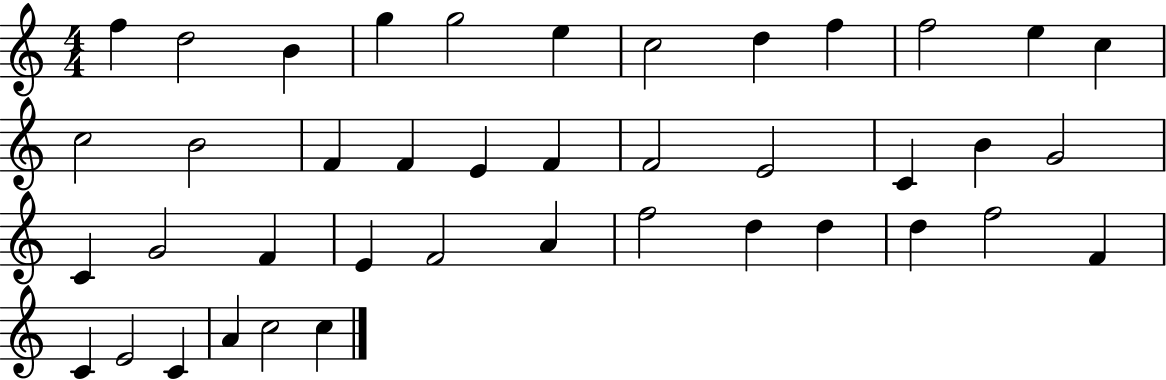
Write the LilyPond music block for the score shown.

{
  \clef treble
  \numericTimeSignature
  \time 4/4
  \key c \major
  f''4 d''2 b'4 | g''4 g''2 e''4 | c''2 d''4 f''4 | f''2 e''4 c''4 | \break c''2 b'2 | f'4 f'4 e'4 f'4 | f'2 e'2 | c'4 b'4 g'2 | \break c'4 g'2 f'4 | e'4 f'2 a'4 | f''2 d''4 d''4 | d''4 f''2 f'4 | \break c'4 e'2 c'4 | a'4 c''2 c''4 | \bar "|."
}